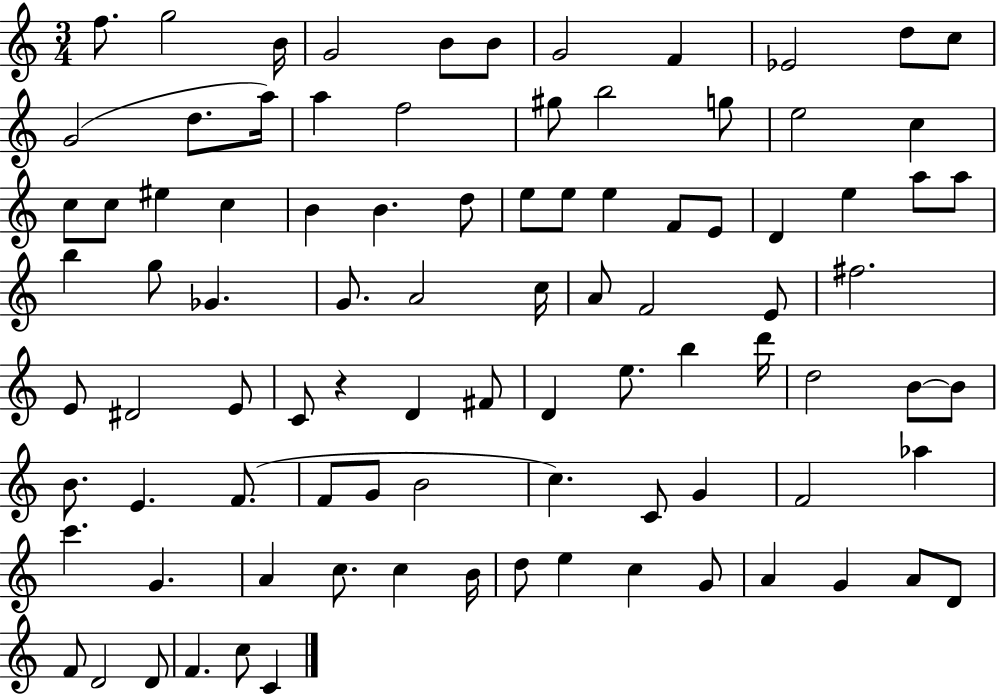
F5/e. G5/h B4/s G4/h B4/e B4/e G4/h F4/q Eb4/h D5/e C5/e G4/h D5/e. A5/s A5/q F5/h G#5/e B5/h G5/e E5/h C5/q C5/e C5/e E#5/q C5/q B4/q B4/q. D5/e E5/e E5/e E5/q F4/e E4/e D4/q E5/q A5/e A5/e B5/q G5/e Gb4/q. G4/e. A4/h C5/s A4/e F4/h E4/e F#5/h. E4/e D#4/h E4/e C4/e R/q D4/q F#4/e D4/q E5/e. B5/q D6/s D5/h B4/e B4/e B4/e. E4/q. F4/e. F4/e G4/e B4/h C5/q. C4/e G4/q F4/h Ab5/q C6/q. G4/q. A4/q C5/e. C5/q B4/s D5/e E5/q C5/q G4/e A4/q G4/q A4/e D4/e F4/e D4/h D4/e F4/q. C5/e C4/q